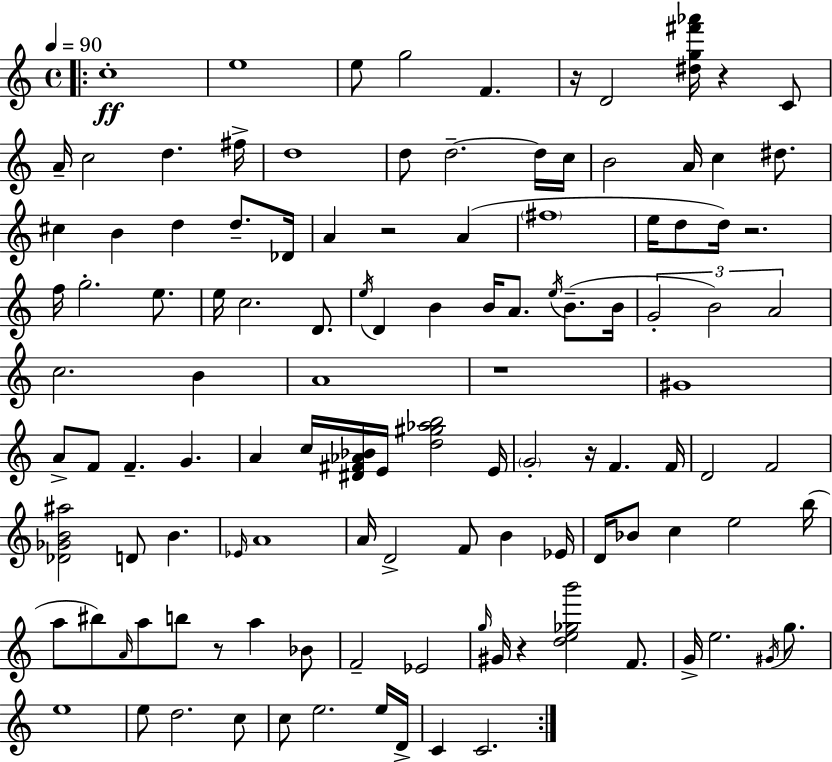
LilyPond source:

{
  \clef treble
  \time 4/4
  \defaultTimeSignature
  \key a \minor
  \tempo 4 = 90
  \repeat volta 2 { \bar ".|:" c''1-.\ff | e''1 | e''8 g''2 f'4. | r16 d'2 <dis'' g'' fis''' aes'''>16 r4 c'8 | \break a'16-- c''2 d''4. fis''16-> | d''1 | d''8 d''2.--~ d''16 c''16 | b'2 a'16 c''4 dis''8. | \break cis''4 b'4 d''4 d''8.-- des'16 | a'4 r2 a'4( | \parenthesize fis''1 | e''16 d''8 d''16) r2. | \break f''16 g''2.-. e''8. | e''16 c''2. d'8. | \acciaccatura { e''16 } d'4 b'4 b'16 a'8. \acciaccatura { e''16 }( b'8.-- b'16 | \tuplet 3/2 { g'2-. b'2) a'2 } | \break c''2. b'4 | a'1 | r1 | gis'1 | \break a'8-> f'8 f'4.-- g'4. | a'4 c''16 <dis' fis' aes' bes'>16 e'16 <d'' gis'' aes'' b''>2 e'16 | \parenthesize g'2-. r16 f'4. f'16 | d'2 f'2 | \break <des' ges' b' ais''>2 d'8 b'4. | \grace { ees'16 } a'1 | a'16 d'2-> f'8 b'4 ees'16 | d'16 bes'8 c''4 e''2 b''16( | \break a''8 bis''8) \grace { a'16 } a''8 b''8 r8 a''4 bes'8 | f'2-- ees'2 | \grace { g''16 } gis'16 r4 <d'' e'' ges'' b'''>2 f'8. | g'16-> e''2. \acciaccatura { gis'16 } g''8. | \break e''1 | e''8 d''2. c''8 | c''8 e''2. e''16 d'16-> | c'4 c'2. | \break }
}